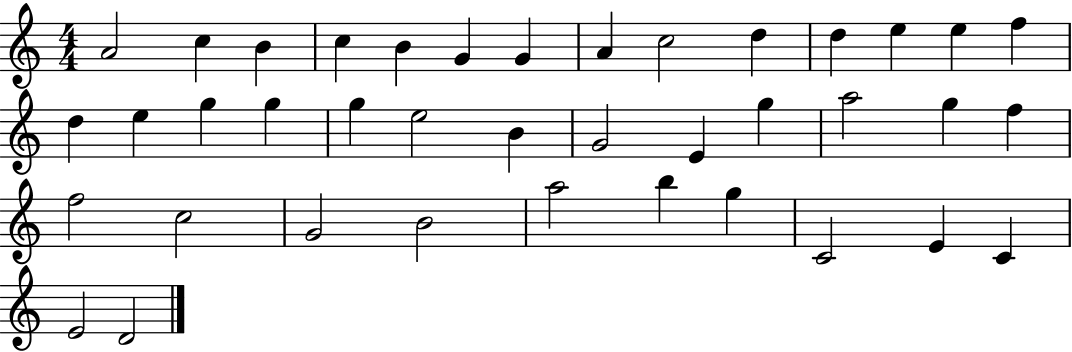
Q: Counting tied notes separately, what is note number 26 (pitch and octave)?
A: G5